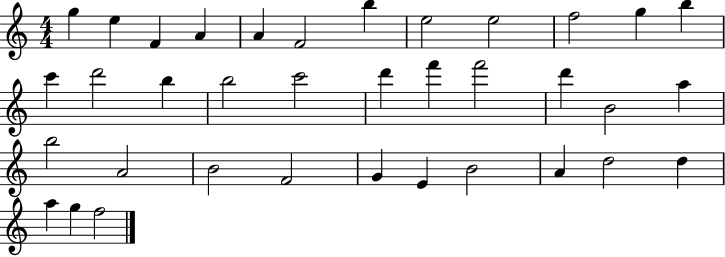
G5/q E5/q F4/q A4/q A4/q F4/h B5/q E5/h E5/h F5/h G5/q B5/q C6/q D6/h B5/q B5/h C6/h D6/q F6/q F6/h D6/q B4/h A5/q B5/h A4/h B4/h F4/h G4/q E4/q B4/h A4/q D5/h D5/q A5/q G5/q F5/h